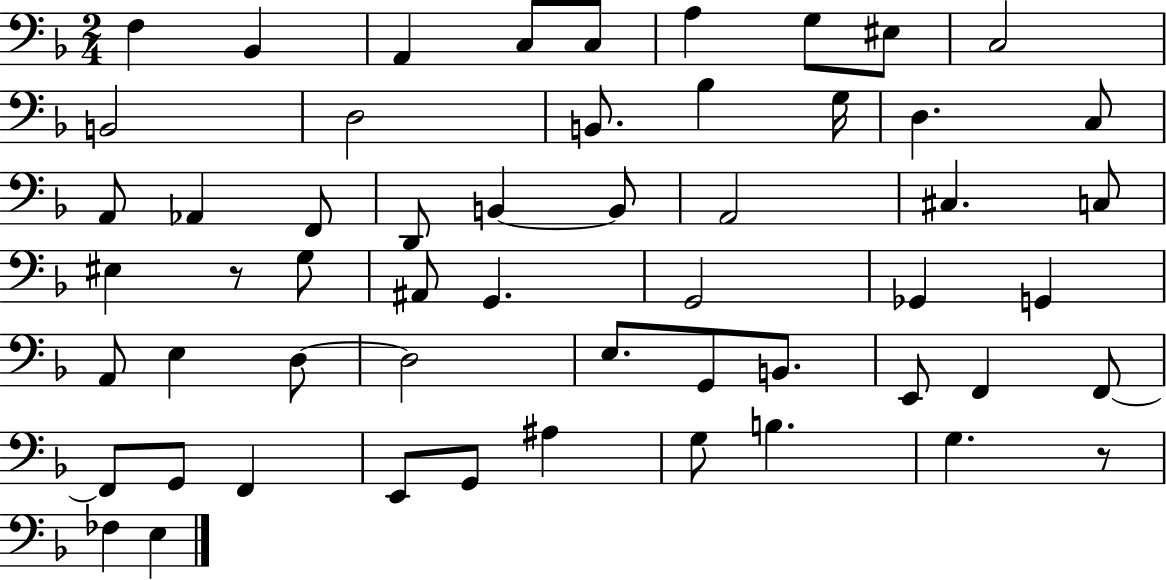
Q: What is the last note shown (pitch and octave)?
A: E3